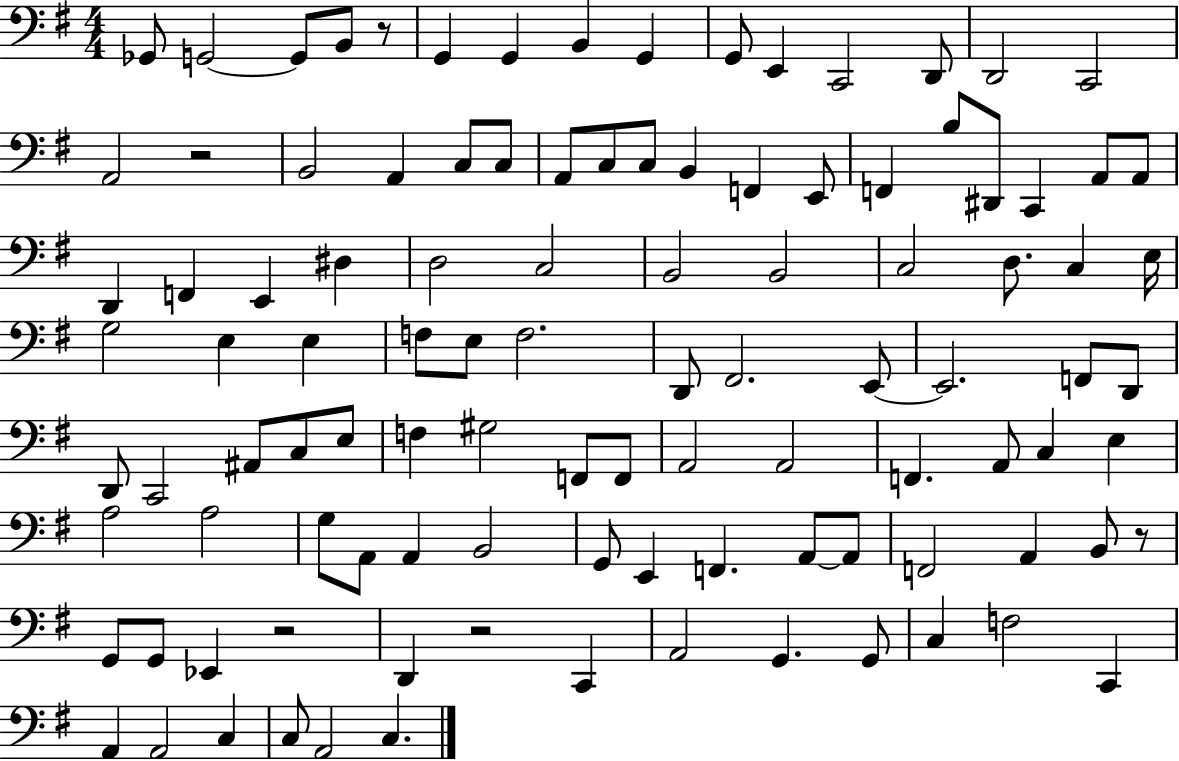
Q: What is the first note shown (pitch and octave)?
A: Gb2